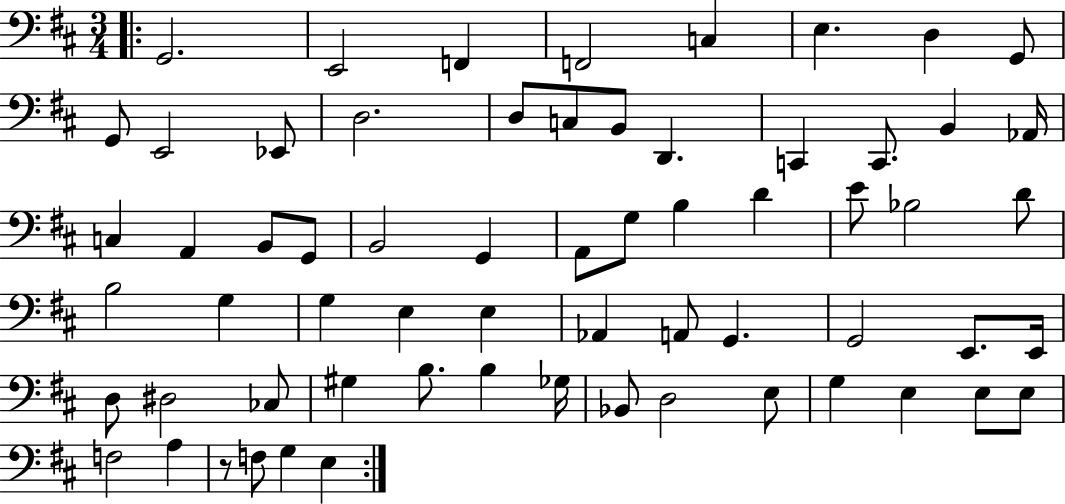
{
  \clef bass
  \numericTimeSignature
  \time 3/4
  \key d \major
  \repeat volta 2 { \bar ".|:" g,2. | e,2 f,4 | f,2 c4 | e4. d4 g,8 | \break g,8 e,2 ees,8 | d2. | d8 c8 b,8 d,4. | c,4 c,8. b,4 aes,16 | \break c4 a,4 b,8 g,8 | b,2 g,4 | a,8 g8 b4 d'4 | e'8 bes2 d'8 | \break b2 g4 | g4 e4 e4 | aes,4 a,8 g,4. | g,2 e,8. e,16 | \break d8 dis2 ces8 | gis4 b8. b4 ges16 | bes,8 d2 e8 | g4 e4 e8 e8 | \break f2 a4 | r8 f8 g4 e4 | }
}